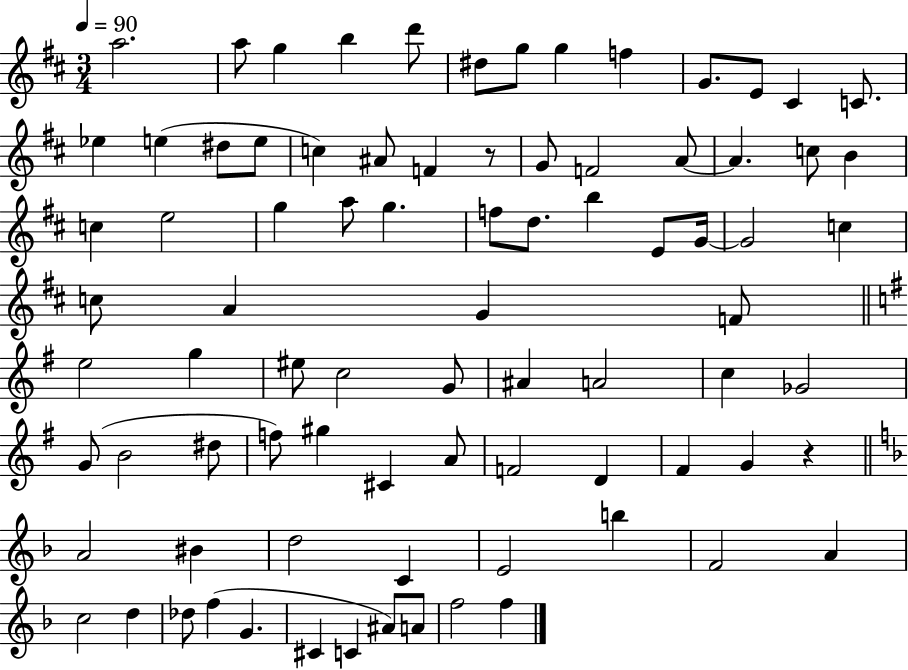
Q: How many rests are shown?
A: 2